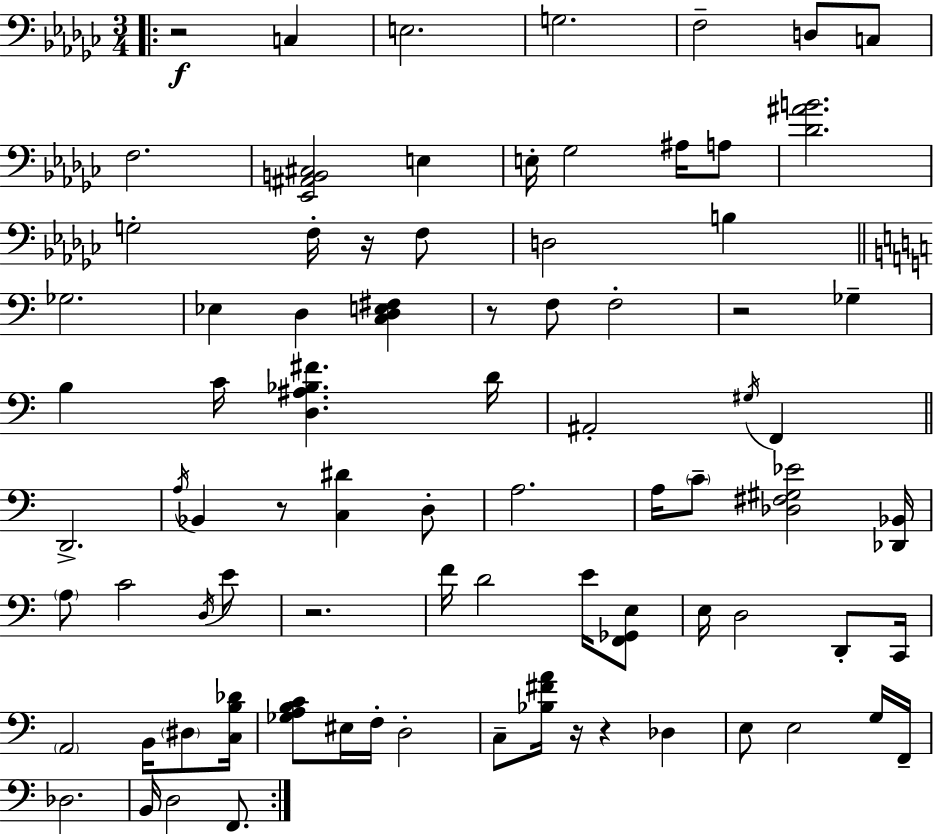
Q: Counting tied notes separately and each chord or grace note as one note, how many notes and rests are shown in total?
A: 82